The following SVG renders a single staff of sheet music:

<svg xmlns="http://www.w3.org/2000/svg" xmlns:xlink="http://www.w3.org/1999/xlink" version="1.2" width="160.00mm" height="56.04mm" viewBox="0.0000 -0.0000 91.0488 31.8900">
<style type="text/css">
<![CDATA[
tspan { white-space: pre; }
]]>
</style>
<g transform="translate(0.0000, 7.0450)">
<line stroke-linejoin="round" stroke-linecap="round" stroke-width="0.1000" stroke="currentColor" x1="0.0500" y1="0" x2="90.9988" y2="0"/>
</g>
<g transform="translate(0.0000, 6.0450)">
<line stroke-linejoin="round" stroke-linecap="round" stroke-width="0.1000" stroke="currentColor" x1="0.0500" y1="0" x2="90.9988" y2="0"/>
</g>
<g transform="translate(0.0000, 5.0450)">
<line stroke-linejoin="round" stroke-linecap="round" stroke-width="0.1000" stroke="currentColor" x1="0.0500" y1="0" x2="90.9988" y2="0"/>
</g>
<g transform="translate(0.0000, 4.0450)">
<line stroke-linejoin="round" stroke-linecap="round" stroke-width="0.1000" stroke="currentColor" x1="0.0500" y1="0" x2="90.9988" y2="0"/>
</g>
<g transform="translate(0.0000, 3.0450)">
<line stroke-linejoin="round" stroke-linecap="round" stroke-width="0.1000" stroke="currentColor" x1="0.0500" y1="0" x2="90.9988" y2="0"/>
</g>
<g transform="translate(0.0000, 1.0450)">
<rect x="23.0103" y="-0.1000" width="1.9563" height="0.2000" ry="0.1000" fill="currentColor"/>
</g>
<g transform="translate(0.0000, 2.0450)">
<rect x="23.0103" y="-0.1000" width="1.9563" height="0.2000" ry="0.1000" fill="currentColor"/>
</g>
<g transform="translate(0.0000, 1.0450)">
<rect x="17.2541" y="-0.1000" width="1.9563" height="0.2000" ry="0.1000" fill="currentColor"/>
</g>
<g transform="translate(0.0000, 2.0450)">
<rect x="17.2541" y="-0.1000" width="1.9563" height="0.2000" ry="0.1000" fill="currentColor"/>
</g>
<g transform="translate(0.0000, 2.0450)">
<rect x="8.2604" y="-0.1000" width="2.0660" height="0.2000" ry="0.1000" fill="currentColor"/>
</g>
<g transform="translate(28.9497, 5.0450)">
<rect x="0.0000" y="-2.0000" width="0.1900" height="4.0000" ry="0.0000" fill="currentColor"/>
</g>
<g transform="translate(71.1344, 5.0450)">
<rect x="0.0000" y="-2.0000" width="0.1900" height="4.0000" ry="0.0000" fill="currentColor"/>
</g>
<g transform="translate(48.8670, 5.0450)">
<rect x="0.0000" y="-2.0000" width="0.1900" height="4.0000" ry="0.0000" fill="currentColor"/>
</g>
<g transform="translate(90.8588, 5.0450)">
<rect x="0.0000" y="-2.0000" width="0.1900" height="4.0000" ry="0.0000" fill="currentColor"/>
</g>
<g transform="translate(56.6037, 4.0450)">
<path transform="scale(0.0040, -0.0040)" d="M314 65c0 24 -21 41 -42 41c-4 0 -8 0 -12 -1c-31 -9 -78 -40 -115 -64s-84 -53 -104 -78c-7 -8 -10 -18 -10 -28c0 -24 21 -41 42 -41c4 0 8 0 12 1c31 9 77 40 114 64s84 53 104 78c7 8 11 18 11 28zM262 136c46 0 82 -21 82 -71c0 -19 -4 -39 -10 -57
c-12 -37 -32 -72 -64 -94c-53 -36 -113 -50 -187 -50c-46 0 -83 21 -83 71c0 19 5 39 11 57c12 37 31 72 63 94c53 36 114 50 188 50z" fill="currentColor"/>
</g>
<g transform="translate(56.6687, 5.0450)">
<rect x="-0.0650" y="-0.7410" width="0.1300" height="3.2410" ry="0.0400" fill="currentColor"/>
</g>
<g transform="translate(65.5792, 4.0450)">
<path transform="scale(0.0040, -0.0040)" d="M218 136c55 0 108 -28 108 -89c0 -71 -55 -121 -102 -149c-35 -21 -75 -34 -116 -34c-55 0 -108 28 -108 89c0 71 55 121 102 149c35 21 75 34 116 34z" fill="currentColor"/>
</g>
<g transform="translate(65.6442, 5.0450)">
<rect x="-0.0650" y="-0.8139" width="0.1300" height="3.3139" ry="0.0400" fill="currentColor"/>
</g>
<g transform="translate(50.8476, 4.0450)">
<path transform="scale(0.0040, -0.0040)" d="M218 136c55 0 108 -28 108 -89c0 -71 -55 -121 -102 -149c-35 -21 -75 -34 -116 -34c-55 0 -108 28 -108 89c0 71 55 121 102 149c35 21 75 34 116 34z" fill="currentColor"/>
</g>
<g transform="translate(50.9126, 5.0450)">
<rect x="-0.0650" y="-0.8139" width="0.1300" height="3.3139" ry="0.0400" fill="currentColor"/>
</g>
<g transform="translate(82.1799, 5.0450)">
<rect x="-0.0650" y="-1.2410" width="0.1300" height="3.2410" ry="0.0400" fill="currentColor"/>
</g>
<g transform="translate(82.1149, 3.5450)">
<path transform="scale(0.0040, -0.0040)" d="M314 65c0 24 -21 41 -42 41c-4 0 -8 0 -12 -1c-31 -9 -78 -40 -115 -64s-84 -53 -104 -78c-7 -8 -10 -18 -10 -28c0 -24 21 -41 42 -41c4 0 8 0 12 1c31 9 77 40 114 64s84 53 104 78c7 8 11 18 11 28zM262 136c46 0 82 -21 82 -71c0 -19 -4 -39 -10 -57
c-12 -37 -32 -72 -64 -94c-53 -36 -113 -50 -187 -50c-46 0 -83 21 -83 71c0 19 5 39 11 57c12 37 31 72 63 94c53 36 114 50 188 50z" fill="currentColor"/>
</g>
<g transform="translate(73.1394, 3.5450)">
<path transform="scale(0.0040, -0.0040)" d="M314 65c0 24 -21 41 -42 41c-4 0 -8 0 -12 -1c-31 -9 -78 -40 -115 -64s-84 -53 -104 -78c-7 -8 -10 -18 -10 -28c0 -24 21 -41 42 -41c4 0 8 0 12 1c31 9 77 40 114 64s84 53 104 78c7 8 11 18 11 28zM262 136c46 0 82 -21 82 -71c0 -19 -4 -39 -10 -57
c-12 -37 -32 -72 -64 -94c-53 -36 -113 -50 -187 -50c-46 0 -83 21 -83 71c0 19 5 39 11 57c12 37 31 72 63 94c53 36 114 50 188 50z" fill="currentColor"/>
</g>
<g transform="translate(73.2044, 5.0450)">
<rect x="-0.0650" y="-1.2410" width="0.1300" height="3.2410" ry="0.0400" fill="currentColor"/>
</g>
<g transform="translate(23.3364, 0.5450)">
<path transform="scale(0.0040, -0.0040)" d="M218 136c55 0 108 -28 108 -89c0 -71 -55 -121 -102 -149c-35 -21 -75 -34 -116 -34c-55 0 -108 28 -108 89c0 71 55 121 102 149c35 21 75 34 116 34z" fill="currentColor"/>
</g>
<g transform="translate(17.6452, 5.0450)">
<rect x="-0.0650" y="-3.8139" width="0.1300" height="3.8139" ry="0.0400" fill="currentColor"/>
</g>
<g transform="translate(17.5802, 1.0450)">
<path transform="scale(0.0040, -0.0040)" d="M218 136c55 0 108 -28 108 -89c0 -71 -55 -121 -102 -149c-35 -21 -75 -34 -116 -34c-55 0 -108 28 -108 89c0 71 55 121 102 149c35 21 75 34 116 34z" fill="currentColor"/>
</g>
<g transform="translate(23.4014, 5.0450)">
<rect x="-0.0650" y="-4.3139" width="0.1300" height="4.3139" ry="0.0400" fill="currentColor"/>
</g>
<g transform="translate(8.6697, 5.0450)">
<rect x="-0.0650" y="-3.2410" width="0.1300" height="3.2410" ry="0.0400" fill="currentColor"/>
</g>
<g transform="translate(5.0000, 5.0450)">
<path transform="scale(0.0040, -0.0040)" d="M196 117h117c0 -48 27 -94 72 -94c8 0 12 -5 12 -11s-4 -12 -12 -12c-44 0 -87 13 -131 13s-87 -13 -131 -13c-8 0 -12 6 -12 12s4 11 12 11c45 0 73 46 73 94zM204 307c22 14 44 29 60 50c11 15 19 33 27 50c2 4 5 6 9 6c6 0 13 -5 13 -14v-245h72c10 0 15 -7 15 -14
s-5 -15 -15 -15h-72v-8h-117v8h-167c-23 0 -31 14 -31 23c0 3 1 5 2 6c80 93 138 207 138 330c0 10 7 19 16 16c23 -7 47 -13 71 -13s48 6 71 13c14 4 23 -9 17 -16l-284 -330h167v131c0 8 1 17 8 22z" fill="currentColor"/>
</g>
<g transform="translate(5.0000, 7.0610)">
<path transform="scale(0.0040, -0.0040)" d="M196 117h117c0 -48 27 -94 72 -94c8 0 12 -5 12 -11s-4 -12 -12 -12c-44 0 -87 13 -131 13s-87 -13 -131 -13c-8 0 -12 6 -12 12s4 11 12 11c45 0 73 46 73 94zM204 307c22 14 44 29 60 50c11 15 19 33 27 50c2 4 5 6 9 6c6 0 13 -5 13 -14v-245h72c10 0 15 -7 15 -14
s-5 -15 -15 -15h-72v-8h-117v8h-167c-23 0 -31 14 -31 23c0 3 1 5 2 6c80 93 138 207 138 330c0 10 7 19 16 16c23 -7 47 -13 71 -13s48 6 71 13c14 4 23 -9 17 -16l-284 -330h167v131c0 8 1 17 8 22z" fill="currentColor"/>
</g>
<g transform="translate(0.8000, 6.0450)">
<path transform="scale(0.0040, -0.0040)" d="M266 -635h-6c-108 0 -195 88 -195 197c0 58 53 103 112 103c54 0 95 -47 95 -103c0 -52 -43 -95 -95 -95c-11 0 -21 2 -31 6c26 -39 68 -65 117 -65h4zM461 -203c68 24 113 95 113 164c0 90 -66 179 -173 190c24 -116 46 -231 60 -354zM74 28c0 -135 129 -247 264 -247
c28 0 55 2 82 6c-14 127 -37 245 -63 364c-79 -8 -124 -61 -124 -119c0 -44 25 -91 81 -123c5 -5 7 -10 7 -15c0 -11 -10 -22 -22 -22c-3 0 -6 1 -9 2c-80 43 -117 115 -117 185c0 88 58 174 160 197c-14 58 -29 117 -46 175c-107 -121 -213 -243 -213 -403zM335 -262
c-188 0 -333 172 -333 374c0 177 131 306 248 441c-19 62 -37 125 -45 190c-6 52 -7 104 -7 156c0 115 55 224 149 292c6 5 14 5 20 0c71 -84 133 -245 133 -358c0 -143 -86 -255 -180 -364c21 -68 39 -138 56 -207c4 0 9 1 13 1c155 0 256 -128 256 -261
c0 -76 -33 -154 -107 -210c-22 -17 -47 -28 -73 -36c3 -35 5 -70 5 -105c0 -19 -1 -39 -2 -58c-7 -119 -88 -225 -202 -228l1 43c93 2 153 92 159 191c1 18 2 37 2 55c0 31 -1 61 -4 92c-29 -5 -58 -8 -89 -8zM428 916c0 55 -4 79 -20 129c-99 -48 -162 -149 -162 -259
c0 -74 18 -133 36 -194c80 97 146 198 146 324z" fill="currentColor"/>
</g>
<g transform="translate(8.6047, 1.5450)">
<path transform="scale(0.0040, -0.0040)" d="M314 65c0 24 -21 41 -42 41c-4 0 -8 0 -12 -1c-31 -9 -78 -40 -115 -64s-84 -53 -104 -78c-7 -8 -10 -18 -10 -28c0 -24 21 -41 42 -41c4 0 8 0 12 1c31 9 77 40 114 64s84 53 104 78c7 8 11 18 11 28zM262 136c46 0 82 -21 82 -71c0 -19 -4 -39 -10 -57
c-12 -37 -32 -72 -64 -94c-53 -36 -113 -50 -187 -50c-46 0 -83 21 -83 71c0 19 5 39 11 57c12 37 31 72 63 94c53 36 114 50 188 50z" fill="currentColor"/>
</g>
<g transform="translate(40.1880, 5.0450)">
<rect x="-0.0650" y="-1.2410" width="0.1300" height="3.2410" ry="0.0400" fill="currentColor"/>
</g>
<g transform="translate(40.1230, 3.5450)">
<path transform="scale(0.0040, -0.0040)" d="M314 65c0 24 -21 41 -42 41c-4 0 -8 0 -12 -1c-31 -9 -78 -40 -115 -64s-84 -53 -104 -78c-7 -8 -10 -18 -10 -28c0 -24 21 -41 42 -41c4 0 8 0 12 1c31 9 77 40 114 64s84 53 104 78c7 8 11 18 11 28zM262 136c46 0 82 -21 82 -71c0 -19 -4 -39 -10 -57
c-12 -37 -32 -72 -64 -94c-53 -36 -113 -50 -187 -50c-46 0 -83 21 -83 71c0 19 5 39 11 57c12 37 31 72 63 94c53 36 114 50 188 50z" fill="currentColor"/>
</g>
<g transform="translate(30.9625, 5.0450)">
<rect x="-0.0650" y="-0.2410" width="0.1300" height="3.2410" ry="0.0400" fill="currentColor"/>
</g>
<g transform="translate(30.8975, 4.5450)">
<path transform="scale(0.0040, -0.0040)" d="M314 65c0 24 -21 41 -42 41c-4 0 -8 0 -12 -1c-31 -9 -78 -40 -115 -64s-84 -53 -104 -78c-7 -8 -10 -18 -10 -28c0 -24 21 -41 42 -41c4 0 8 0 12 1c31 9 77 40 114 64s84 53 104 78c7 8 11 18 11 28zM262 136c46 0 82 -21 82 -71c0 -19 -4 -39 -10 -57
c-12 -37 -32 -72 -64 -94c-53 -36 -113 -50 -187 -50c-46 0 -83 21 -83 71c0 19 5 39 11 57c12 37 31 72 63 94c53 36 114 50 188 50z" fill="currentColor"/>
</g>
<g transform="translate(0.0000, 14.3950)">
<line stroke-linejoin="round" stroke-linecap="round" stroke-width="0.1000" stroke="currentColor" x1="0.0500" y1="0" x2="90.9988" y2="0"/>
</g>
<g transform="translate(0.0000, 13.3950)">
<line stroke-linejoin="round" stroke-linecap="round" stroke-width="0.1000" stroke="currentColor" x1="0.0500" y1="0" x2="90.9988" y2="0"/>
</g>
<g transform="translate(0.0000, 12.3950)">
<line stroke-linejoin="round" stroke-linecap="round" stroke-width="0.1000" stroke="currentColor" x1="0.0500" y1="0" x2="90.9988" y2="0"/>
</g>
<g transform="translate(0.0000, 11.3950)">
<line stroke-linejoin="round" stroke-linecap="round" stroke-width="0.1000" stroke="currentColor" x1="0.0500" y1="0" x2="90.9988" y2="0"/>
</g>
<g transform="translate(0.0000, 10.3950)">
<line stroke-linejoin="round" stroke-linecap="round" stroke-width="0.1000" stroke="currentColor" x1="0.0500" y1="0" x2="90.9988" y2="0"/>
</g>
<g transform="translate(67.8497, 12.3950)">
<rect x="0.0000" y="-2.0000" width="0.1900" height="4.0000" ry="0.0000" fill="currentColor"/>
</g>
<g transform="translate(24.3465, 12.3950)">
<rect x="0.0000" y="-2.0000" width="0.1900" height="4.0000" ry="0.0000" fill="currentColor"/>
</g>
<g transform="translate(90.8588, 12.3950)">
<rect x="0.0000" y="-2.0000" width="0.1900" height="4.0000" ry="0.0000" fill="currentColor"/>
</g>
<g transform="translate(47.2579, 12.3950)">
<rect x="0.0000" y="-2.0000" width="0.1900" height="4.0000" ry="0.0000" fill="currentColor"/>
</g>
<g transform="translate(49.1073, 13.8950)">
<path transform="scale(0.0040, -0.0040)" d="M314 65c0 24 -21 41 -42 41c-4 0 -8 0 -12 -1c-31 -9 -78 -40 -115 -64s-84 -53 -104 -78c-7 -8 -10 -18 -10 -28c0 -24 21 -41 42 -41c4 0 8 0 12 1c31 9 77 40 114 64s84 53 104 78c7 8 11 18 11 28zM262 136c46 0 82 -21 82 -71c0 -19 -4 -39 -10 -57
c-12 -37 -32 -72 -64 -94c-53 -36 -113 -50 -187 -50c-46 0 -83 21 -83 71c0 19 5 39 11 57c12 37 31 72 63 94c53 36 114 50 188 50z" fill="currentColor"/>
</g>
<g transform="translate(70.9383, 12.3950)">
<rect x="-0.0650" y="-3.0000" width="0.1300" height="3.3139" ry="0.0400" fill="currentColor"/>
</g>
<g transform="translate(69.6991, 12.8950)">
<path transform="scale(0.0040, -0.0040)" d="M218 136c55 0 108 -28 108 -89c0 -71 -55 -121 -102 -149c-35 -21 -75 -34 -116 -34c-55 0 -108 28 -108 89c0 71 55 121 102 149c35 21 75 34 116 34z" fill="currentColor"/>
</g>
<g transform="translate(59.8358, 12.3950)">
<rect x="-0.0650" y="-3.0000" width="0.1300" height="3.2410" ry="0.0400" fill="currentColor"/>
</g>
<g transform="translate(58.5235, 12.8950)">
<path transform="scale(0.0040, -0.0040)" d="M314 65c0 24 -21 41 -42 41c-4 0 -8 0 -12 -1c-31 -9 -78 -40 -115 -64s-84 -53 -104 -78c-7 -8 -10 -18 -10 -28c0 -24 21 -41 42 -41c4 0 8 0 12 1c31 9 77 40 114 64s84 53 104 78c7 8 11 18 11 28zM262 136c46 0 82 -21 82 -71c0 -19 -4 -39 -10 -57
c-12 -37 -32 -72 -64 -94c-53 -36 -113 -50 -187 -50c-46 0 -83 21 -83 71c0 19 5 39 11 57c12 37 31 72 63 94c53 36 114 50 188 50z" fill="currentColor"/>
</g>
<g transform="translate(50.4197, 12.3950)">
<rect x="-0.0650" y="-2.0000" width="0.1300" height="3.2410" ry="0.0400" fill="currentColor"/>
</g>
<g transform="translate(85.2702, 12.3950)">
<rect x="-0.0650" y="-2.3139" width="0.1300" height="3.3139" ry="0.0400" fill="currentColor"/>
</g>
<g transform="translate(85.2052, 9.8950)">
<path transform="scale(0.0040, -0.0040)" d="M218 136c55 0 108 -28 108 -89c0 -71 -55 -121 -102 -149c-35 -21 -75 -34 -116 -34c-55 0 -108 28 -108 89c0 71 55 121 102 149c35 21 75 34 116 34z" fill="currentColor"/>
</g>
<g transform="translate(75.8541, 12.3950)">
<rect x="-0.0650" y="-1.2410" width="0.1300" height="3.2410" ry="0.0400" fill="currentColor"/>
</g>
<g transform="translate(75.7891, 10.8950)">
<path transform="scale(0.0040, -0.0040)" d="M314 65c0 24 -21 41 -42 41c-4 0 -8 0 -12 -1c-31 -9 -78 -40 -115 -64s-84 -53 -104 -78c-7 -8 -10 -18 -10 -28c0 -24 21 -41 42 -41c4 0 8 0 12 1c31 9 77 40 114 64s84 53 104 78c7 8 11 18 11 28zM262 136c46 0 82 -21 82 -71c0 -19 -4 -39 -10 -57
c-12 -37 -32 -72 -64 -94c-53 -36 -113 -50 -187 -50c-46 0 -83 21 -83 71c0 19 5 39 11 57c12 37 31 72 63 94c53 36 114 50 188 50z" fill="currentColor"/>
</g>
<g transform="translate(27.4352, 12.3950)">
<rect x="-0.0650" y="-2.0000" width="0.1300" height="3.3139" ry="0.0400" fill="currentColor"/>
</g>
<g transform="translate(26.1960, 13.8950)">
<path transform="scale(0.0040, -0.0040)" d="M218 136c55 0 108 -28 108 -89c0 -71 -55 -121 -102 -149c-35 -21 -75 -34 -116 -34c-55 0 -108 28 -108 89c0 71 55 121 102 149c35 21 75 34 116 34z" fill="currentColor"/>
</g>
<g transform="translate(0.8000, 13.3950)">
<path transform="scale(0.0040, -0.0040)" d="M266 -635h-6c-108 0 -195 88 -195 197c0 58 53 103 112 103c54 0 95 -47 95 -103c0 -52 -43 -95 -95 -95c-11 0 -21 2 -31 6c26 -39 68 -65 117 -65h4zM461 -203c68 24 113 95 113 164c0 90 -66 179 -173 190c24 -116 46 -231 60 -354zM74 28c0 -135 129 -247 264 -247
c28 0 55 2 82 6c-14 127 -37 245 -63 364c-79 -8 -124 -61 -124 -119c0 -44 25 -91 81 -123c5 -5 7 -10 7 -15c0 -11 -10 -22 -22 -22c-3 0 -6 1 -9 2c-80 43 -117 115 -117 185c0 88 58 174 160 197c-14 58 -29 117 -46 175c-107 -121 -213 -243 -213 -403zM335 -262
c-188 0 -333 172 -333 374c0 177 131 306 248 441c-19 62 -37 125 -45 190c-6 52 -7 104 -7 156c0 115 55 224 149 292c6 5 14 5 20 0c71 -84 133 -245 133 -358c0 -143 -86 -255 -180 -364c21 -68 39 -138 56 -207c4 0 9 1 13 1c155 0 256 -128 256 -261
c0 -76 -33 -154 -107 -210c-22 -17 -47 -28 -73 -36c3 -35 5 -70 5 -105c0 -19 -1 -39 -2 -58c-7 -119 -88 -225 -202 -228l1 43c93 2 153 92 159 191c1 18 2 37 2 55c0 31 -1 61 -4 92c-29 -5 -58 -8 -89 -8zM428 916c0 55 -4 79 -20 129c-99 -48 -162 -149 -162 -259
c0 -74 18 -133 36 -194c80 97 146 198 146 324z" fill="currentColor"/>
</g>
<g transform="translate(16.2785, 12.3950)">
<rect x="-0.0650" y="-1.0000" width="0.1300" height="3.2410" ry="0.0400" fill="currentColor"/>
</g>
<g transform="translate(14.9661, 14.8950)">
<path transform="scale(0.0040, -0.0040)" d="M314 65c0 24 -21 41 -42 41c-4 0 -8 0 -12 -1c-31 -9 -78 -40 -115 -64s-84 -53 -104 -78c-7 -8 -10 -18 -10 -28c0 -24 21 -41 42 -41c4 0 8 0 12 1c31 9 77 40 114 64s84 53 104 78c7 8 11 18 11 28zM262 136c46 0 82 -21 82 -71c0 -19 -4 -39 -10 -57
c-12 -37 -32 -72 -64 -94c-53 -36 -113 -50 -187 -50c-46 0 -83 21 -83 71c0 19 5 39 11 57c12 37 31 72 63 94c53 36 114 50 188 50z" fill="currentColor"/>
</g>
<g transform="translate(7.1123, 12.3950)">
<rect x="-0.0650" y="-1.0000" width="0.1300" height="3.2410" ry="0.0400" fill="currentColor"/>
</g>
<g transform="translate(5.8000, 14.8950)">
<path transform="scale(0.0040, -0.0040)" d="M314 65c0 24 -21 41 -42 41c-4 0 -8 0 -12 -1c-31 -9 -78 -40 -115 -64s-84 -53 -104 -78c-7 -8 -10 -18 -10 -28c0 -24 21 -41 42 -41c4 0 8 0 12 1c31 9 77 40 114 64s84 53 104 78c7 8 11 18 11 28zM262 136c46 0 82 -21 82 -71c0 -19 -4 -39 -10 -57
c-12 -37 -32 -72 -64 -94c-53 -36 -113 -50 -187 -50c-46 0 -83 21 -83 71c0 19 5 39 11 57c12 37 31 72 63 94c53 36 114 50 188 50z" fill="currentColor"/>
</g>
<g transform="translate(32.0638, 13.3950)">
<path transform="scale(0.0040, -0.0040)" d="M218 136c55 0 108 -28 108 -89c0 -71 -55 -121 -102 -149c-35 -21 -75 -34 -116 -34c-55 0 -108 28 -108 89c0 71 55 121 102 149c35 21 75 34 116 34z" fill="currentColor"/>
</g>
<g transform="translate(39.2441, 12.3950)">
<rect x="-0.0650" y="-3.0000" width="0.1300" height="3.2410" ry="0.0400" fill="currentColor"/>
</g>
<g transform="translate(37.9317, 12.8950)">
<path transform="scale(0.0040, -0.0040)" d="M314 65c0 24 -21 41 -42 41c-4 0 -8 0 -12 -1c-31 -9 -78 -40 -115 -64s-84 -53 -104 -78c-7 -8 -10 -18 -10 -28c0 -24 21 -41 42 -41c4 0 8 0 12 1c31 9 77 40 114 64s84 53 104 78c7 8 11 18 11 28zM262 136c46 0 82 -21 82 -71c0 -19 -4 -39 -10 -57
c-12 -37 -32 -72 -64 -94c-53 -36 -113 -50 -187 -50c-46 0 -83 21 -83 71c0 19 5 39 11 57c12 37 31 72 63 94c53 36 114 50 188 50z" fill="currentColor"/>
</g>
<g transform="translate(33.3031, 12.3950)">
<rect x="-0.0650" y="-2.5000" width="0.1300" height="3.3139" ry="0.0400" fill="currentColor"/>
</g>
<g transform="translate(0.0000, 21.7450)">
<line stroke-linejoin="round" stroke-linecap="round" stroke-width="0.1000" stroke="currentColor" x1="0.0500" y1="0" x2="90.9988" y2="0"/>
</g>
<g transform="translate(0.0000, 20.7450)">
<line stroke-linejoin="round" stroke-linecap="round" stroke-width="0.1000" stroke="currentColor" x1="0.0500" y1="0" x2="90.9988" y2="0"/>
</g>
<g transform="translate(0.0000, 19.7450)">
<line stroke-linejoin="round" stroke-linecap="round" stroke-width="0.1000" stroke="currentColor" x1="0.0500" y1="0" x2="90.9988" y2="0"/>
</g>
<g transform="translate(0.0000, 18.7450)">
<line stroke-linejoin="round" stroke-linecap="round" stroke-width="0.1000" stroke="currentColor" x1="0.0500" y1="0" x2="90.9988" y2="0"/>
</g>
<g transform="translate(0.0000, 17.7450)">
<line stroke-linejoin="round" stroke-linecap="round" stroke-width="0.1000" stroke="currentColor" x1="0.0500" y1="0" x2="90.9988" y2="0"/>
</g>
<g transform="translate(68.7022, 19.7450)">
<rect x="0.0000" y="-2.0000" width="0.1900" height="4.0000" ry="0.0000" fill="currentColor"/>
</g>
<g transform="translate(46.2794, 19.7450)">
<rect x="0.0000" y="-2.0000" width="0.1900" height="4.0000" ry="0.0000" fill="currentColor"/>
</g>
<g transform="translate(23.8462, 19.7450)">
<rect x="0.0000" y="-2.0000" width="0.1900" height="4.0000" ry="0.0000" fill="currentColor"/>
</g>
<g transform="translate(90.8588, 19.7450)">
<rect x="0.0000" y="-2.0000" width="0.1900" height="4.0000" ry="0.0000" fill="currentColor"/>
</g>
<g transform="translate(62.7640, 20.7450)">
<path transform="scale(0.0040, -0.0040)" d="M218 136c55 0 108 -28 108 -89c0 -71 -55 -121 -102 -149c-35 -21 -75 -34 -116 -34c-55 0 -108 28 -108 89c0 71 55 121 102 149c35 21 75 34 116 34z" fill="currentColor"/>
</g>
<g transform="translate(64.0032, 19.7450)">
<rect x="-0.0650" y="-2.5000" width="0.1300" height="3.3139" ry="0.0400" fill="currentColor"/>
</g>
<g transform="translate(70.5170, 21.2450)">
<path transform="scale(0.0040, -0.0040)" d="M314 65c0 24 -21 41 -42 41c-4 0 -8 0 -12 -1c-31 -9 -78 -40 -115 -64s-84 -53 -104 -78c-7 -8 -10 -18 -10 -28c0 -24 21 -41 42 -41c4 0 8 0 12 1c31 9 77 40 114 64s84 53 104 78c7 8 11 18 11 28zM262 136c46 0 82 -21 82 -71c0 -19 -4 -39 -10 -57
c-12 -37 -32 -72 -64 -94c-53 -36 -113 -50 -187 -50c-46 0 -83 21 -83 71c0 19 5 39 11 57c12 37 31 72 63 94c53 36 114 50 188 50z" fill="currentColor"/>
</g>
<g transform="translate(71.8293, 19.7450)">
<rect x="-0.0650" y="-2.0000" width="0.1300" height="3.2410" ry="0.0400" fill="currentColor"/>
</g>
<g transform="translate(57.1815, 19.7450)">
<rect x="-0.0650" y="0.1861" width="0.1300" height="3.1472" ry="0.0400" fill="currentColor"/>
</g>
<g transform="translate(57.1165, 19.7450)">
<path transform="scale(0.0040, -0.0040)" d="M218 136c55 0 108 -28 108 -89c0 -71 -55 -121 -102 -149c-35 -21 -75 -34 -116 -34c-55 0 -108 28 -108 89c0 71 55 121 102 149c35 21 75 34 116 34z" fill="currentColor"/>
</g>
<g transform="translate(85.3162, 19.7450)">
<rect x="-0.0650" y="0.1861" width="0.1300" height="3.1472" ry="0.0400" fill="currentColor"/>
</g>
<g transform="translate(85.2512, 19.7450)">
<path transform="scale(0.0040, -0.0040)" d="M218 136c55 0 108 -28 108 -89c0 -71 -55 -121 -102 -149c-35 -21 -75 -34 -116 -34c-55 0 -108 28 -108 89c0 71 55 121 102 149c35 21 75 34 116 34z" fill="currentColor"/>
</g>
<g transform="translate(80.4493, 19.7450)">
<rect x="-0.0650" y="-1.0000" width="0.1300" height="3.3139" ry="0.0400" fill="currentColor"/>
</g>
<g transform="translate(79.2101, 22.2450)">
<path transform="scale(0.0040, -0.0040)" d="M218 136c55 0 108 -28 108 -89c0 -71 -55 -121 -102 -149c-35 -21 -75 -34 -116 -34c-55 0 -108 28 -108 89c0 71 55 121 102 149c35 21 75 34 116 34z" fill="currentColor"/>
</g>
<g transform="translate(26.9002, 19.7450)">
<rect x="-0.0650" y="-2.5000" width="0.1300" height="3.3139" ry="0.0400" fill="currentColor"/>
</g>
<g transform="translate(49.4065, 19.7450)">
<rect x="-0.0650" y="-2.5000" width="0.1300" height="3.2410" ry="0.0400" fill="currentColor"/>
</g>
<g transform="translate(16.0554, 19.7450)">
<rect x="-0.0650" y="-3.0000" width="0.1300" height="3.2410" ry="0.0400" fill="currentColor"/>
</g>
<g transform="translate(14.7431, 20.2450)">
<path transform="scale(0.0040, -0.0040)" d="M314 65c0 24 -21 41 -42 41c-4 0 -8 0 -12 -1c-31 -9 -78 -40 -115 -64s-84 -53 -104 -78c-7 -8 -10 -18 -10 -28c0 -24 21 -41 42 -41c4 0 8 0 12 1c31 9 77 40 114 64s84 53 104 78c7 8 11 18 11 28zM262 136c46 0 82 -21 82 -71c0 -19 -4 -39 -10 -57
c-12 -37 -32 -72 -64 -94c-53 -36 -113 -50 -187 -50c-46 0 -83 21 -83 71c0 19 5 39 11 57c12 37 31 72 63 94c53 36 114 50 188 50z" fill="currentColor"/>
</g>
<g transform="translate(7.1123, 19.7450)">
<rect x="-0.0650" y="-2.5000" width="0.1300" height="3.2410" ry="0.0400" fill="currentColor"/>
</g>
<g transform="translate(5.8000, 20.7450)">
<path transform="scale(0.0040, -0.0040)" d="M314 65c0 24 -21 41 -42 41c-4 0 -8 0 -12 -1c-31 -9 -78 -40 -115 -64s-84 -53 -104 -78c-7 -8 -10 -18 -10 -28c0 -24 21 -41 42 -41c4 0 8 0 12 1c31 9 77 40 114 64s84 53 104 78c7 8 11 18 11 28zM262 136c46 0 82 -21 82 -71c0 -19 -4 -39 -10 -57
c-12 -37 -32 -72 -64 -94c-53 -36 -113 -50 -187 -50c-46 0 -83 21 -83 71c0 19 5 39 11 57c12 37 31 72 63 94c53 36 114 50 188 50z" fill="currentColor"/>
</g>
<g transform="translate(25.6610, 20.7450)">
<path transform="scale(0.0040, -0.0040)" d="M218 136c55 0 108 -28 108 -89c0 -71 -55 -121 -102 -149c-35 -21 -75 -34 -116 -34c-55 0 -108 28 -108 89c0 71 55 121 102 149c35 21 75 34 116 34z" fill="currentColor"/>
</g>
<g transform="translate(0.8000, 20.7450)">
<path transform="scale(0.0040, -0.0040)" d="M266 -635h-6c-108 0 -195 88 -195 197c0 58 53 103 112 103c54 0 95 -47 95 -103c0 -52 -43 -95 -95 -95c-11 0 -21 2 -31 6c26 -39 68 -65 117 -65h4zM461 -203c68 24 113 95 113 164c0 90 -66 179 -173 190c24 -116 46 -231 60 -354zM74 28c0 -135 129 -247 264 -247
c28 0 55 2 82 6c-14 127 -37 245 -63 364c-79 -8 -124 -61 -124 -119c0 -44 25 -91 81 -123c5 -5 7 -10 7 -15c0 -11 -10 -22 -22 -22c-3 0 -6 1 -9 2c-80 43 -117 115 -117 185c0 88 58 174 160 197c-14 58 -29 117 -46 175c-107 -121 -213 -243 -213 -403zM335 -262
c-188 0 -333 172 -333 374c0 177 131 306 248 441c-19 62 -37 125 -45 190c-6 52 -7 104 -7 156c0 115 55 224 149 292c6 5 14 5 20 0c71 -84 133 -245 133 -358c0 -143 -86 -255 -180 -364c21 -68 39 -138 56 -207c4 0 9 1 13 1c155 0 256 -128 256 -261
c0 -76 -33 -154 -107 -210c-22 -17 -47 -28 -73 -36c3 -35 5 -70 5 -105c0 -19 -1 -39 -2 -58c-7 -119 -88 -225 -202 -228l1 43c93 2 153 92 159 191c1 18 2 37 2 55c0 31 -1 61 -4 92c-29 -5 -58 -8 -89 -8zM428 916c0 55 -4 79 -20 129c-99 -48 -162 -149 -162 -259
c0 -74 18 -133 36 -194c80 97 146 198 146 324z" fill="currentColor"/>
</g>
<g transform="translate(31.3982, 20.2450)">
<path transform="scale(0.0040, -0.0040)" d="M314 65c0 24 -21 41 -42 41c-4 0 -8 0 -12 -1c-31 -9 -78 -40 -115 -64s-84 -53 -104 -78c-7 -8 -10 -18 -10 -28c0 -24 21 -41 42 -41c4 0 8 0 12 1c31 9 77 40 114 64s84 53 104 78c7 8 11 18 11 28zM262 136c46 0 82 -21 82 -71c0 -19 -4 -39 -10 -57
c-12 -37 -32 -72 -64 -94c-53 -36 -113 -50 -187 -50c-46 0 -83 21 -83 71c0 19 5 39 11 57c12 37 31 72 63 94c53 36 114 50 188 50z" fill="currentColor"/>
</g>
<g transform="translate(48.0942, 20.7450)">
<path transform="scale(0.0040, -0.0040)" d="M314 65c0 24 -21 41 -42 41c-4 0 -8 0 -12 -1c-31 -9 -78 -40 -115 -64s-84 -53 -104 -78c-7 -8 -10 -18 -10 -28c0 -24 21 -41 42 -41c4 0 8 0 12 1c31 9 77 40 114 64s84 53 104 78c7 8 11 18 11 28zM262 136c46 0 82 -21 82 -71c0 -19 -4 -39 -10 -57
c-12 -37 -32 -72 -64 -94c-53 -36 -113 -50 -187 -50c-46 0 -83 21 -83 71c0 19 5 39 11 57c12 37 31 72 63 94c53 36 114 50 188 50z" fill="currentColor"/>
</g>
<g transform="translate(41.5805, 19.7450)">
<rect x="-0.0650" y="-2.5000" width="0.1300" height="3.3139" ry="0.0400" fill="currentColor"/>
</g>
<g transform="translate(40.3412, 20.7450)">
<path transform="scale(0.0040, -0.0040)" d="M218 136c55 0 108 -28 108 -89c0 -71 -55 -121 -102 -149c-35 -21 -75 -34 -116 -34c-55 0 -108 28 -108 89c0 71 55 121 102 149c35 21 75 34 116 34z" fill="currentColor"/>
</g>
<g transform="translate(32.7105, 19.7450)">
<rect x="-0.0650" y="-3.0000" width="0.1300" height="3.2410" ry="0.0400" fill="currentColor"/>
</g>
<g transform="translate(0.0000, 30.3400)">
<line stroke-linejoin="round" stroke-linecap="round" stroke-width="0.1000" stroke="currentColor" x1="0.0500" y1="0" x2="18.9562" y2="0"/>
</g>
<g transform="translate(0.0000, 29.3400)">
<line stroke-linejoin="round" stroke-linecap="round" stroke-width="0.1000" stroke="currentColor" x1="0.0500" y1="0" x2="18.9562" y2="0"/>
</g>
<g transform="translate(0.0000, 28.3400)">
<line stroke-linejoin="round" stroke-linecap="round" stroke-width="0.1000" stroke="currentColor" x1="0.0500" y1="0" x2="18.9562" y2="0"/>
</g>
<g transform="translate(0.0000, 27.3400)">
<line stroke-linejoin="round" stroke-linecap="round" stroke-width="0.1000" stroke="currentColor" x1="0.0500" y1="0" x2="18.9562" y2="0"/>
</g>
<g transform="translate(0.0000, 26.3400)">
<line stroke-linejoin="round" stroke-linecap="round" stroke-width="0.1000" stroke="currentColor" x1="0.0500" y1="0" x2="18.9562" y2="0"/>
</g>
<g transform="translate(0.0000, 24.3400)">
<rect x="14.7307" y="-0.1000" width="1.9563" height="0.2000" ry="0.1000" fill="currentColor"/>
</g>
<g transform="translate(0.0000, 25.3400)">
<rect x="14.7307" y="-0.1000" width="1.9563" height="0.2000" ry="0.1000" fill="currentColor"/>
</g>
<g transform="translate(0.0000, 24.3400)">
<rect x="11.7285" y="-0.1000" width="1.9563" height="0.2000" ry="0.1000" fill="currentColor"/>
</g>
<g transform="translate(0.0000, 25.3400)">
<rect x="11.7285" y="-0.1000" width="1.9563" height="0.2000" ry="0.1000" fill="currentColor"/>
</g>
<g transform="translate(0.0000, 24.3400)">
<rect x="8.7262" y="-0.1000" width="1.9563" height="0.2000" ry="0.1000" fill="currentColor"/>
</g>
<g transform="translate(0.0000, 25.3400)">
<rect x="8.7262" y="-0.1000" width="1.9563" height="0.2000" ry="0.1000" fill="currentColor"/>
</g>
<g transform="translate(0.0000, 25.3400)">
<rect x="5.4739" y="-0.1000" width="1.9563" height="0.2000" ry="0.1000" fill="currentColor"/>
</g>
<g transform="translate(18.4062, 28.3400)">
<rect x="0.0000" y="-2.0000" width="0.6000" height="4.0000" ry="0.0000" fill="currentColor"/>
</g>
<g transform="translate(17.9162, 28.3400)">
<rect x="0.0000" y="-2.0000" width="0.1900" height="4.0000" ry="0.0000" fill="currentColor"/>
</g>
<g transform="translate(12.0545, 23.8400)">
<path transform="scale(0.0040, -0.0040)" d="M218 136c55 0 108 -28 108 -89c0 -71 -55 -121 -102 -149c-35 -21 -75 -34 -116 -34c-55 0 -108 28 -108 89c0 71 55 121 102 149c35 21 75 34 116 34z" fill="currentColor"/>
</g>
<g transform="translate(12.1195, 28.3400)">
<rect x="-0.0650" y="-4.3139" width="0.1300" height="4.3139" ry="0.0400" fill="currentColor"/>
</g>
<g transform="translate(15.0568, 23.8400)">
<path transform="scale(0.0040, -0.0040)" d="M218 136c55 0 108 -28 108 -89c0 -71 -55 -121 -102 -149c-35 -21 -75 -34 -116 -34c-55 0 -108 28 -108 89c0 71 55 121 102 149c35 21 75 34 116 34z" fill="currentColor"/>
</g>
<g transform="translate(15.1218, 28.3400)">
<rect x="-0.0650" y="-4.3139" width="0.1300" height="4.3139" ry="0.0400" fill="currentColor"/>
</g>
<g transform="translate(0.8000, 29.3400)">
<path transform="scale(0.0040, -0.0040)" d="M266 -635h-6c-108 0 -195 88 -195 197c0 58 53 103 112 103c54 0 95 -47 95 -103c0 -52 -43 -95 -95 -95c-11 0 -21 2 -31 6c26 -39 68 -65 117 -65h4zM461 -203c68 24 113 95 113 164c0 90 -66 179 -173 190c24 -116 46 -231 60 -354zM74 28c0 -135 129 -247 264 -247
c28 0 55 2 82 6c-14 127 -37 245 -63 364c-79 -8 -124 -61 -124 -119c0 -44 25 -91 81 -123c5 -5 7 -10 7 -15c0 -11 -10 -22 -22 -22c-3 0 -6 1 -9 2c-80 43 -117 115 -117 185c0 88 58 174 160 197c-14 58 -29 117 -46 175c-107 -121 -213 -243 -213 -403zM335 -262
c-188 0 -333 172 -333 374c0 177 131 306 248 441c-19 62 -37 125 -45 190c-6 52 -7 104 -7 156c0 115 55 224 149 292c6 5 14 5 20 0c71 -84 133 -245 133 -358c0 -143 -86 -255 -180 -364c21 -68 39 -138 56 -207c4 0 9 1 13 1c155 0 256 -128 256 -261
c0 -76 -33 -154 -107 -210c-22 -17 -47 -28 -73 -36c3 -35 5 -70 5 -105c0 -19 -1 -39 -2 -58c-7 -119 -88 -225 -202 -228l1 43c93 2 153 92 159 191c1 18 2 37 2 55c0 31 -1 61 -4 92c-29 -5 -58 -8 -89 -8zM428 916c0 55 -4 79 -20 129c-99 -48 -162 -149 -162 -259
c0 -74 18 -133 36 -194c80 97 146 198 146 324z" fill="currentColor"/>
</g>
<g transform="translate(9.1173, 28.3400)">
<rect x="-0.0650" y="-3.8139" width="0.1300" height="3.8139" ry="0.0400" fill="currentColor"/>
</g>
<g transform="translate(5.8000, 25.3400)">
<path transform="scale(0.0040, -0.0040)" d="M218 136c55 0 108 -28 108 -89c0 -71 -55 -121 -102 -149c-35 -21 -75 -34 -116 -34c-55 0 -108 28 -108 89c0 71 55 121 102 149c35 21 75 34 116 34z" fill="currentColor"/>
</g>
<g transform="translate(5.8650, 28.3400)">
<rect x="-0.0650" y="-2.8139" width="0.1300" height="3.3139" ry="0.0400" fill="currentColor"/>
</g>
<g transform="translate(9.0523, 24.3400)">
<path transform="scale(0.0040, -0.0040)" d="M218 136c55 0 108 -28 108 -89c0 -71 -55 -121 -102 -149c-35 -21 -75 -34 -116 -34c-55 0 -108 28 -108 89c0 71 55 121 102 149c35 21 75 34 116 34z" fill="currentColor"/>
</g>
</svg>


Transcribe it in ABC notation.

X:1
T:
M:4/4
L:1/8
K:C
b4 c'2 d'2 | c4 e4 | d2 d4 d2 | e4 e4 |
D4 D4 | F2 G2 A4 | F4 A4 | A2 e4 g2 |
G4 A4 | G2 A4 G2 | G4 B2 G2 | F4 D2 B2 |
a2 c'2 d'2 d'2 |]